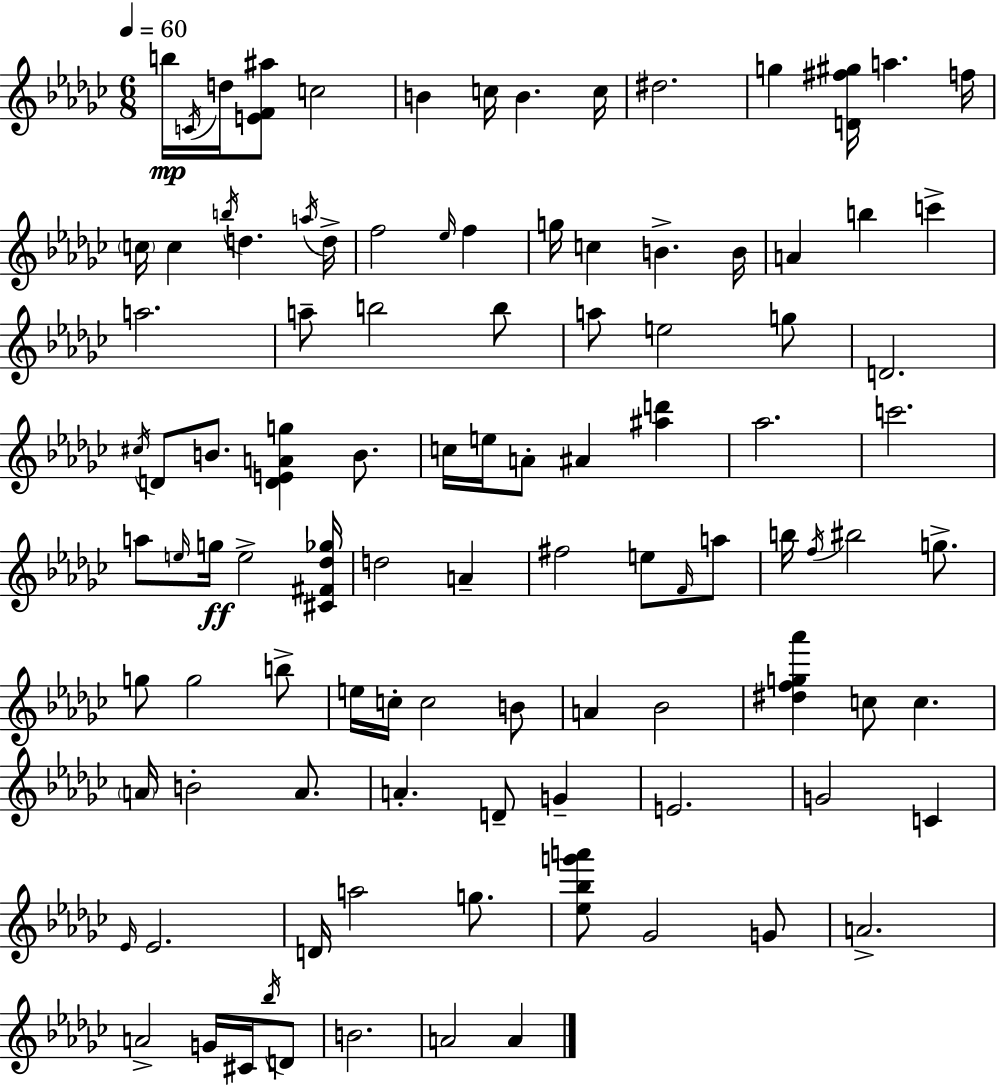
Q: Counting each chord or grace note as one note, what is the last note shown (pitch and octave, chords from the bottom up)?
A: A4